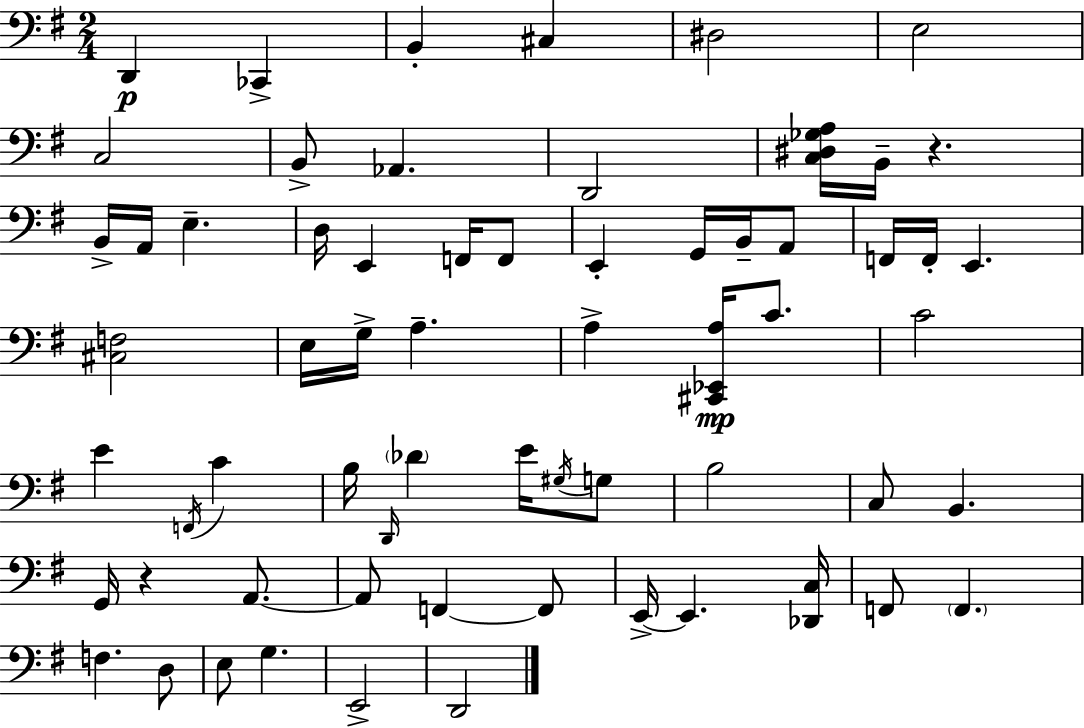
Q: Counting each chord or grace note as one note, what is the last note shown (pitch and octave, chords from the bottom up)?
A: D2